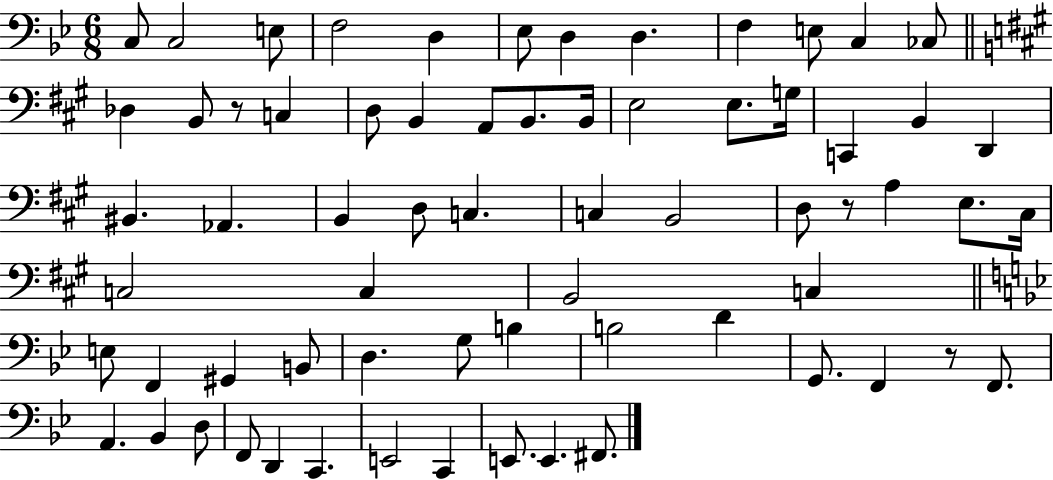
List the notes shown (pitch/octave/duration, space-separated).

C3/e C3/h E3/e F3/h D3/q Eb3/e D3/q D3/q. F3/q E3/e C3/q Cb3/e Db3/q B2/e R/e C3/q D3/e B2/q A2/e B2/e. B2/s E3/h E3/e. G3/s C2/q B2/q D2/q B#2/q. Ab2/q. B2/q D3/e C3/q. C3/q B2/h D3/e R/e A3/q E3/e. C#3/s C3/h C3/q B2/h C3/q E3/e F2/q G#2/q B2/e D3/q. G3/e B3/q B3/h D4/q G2/e. F2/q R/e F2/e. A2/q. Bb2/q D3/e F2/e D2/q C2/q. E2/h C2/q E2/e. E2/q. F#2/e.